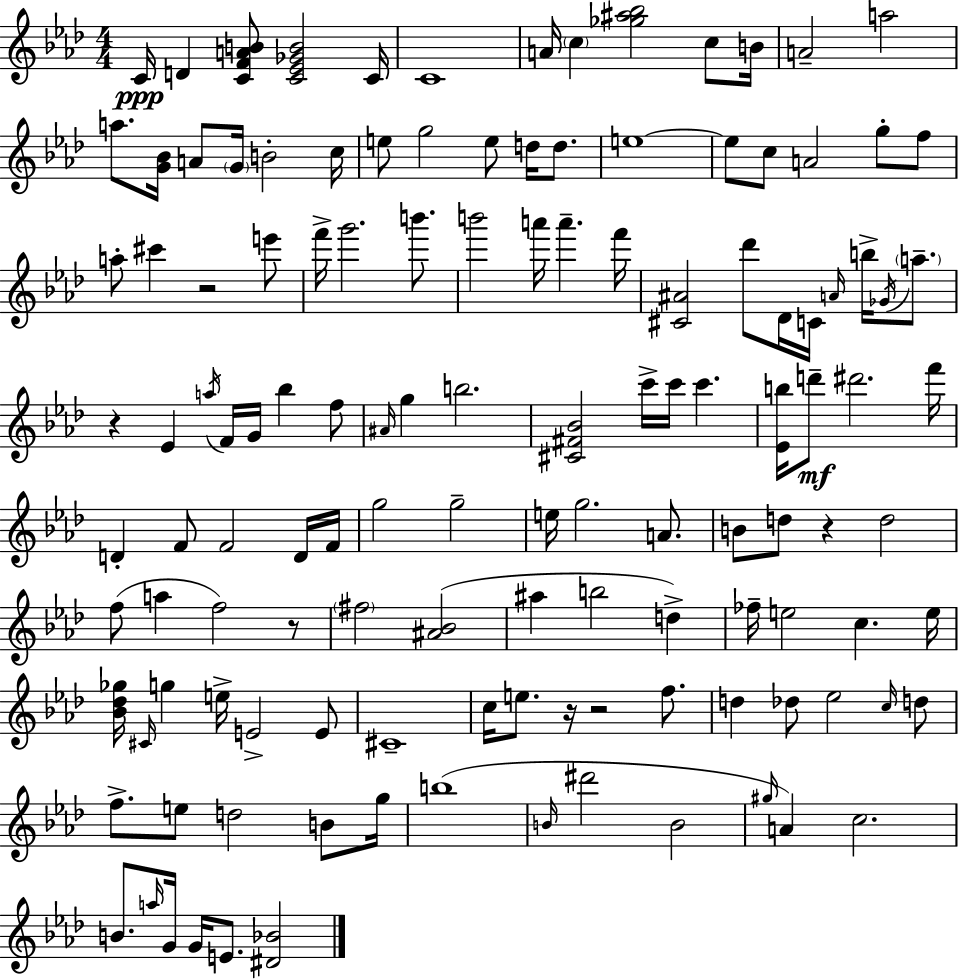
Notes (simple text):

C4/s D4/q [C4,F4,A4,B4]/e [C4,Eb4,Gb4,B4]/h C4/s C4/w A4/s C5/q [Gb5,A#5,Bb5]/h C5/e B4/s A4/h A5/h A5/e. [G4,Bb4]/s A4/e G4/s B4/h C5/s E5/e G5/h E5/e D5/s D5/e. E5/w E5/e C5/e A4/h G5/e F5/e A5/e C#6/q R/h E6/e F6/s G6/h. B6/e. B6/h A6/s A6/q. F6/s [C#4,A#4]/h Db6/e Db4/s C4/s {A4/s} B5/s {Gb4/s} A5/e. R/q Eb4/q {A5/s} F4/s G4/s Bb5/q F5/e {A#4/s} G5/q B5/h. [C#4,F#4,Bb4]/h C6/s C6/s C6/q. [Eb4,B5]/s D6/e D#6/h. F6/s D4/q F4/e F4/h D4/s F4/s G5/h G5/h E5/s G5/h. A4/e. B4/e D5/e R/q D5/h F5/e A5/q F5/h R/e F#5/h [A#4,Bb4]/h A#5/q B5/h D5/q Fb5/s E5/h C5/q. E5/s [Bb4,Db5,Gb5]/s {C#4/s} G5/q E5/s E4/h E4/e C#4/w C5/s E5/e. R/s R/h F5/e. D5/q Db5/e Eb5/h {C5/s} D5/e F5/e. E5/e D5/h B4/e G5/s B5/w {B4/s} D#6/h B4/h {G#5/s} A4/q C5/h. B4/e. {A5/s} G4/s G4/s E4/e. [D#4,Bb4]/h